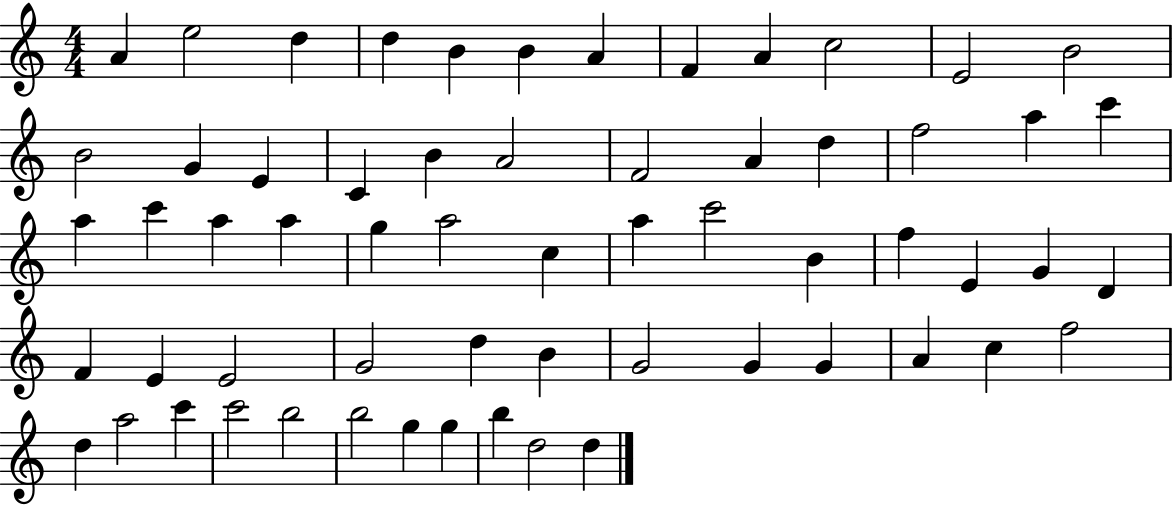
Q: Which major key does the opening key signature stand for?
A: C major